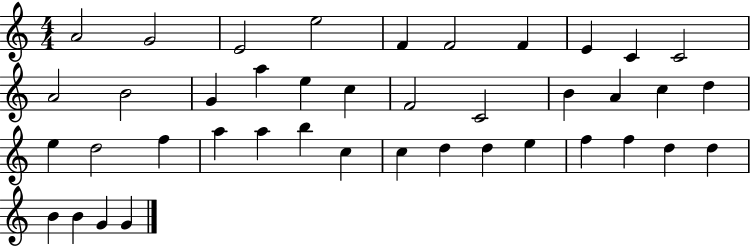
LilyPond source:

{
  \clef treble
  \numericTimeSignature
  \time 4/4
  \key c \major
  a'2 g'2 | e'2 e''2 | f'4 f'2 f'4 | e'4 c'4 c'2 | \break a'2 b'2 | g'4 a''4 e''4 c''4 | f'2 c'2 | b'4 a'4 c''4 d''4 | \break e''4 d''2 f''4 | a''4 a''4 b''4 c''4 | c''4 d''4 d''4 e''4 | f''4 f''4 d''4 d''4 | \break b'4 b'4 g'4 g'4 | \bar "|."
}